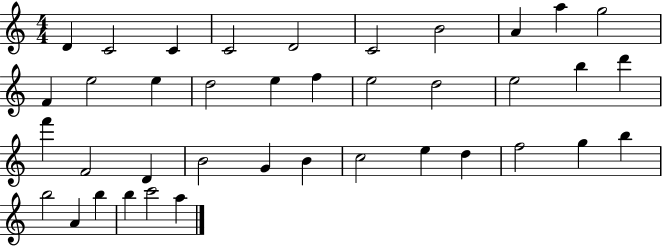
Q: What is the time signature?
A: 4/4